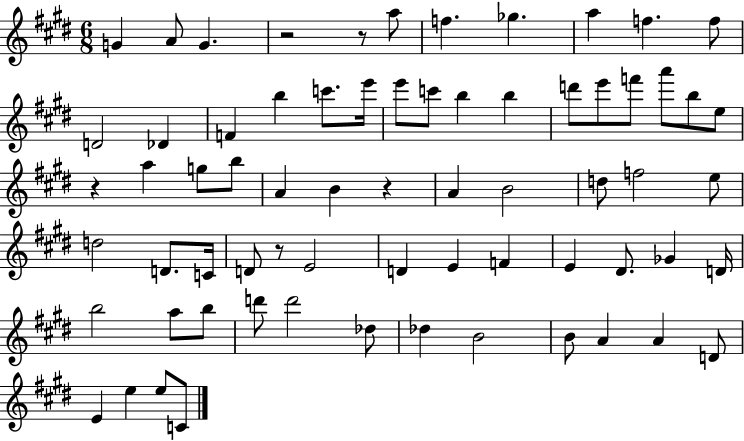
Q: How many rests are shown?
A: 5